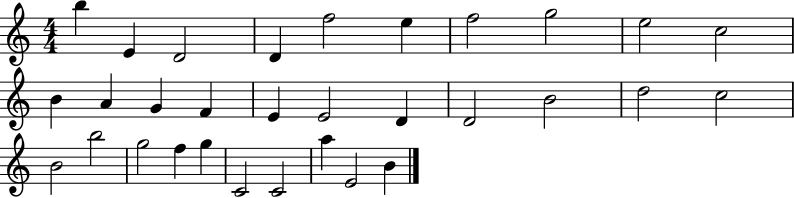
X:1
T:
M:4/4
L:1/8
K:C
b2 E2 D4 | D2 f4 e2 | f4 g4 | e4 c4 |
B2 A2 G2 F2 | E2 E4 D2 | D4 B4 | d4 c4 |
B4 b4 | g4 f2 g2 | C4 C4 | a2 E4 B2 |]